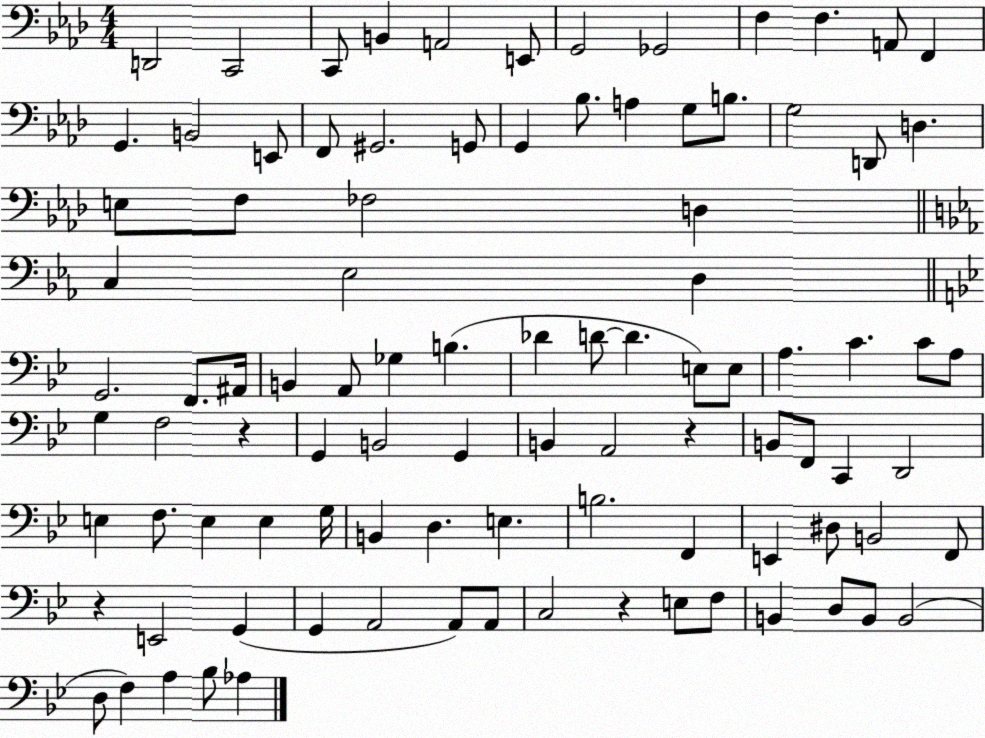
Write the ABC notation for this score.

X:1
T:
M:4/4
L:1/8
K:Ab clef=bass
=D,,4 C,,4 | C,, =B,,2 =A,,4 =E,, | G,,4 _G,,4 | F,2 F,3 =A,, F,,2 |
G,,3 =B,,4 =E,, | F,, ^G,,6 =G,, | G,,2 B,3/2 =A,2 G, =B,3/2 | G,4 =D,, =D,3 |
=E, F, _F,4 =D,2 ||
K:Eb clef=bass
C,2 E,4 D,2 ||
K:Bb clef=bass
G,,6 F,,3/2 ^A,,/2 | =B,,2 A,, _G,2 (=B,3 | _D2 =D- =D3 =E,) =E, | A,3 C3 C A, |
G,2 F,4 z2 | G,,2 =B,,4 G,,2 | =B,,2 A,,4 z2 | =B,, F,, C,,2 D,,4 |
=E,2 F,3/2 =E,2 =E,2 G,/2 | =B,,2 D,3 =E,3 | =B,6 F,,2 | =E,,2 ^D, =B,,4 F,, |
z2 =E,,4 (G,,2 | G,,2 A,,4 A,,) A,, | C,4 z2 =E, F, | =B,,2 D, =B,, (=B,,4 |
D, F,2) A,2 B, _A,2 |]